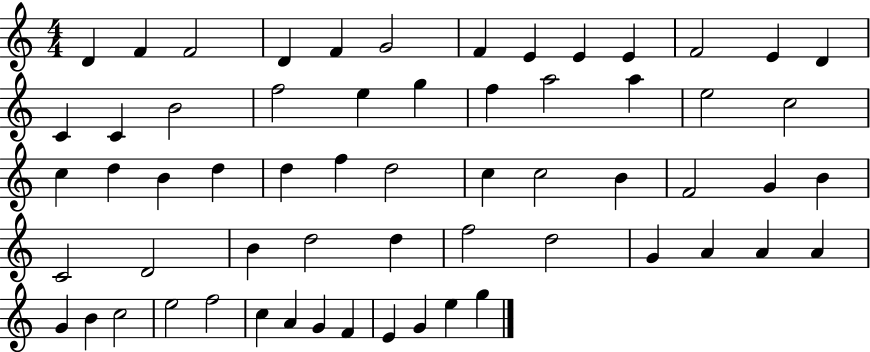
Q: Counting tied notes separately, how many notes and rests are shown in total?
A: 61